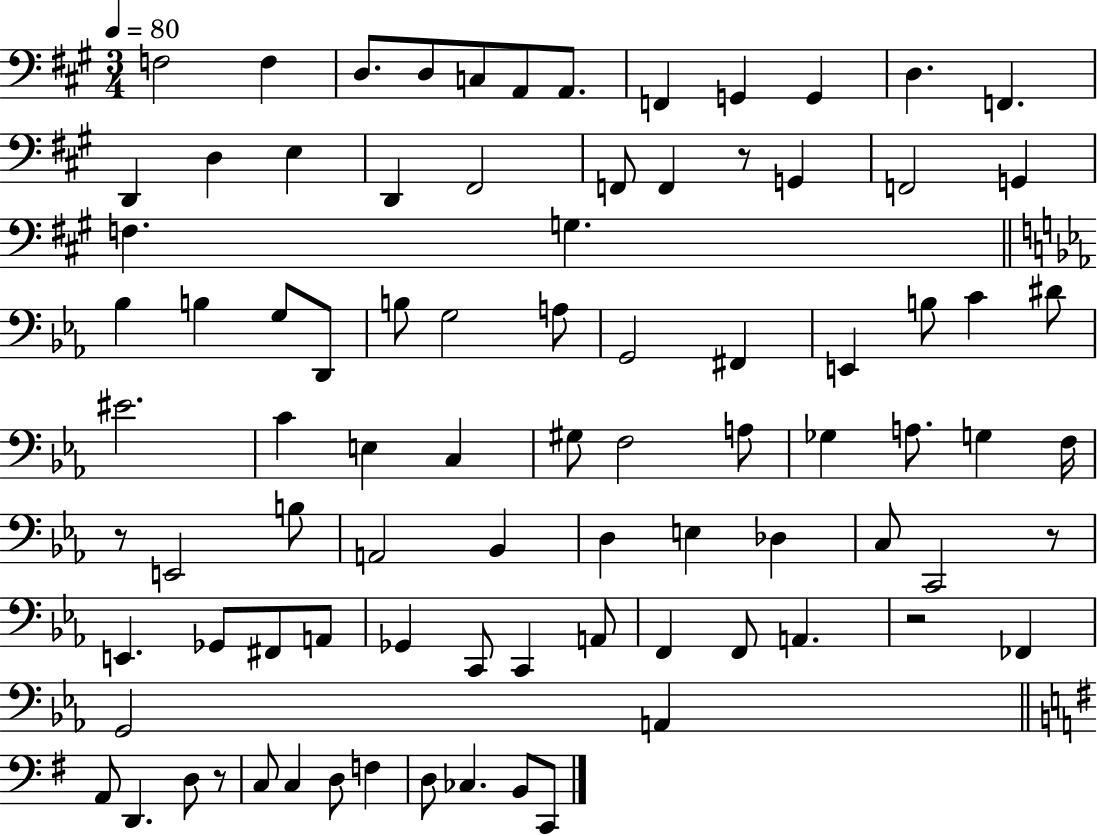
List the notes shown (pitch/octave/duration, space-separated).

F3/h F3/q D3/e. D3/e C3/e A2/e A2/e. F2/q G2/q G2/q D3/q. F2/q. D2/q D3/q E3/q D2/q F#2/h F2/e F2/q R/e G2/q F2/h G2/q F3/q. G3/q. Bb3/q B3/q G3/e D2/e B3/e G3/h A3/e G2/h F#2/q E2/q B3/e C4/q D#4/e E#4/h. C4/q E3/q C3/q G#3/e F3/h A3/e Gb3/q A3/e. G3/q F3/s R/e E2/h B3/e A2/h Bb2/q D3/q E3/q Db3/q C3/e C2/h R/e E2/q. Gb2/e F#2/e A2/e Gb2/q C2/e C2/q A2/e F2/q F2/e A2/q. R/h Fb2/q G2/h A2/q A2/e D2/q. D3/e R/e C3/e C3/q D3/e F3/q D3/e Cb3/q. B2/e C2/e